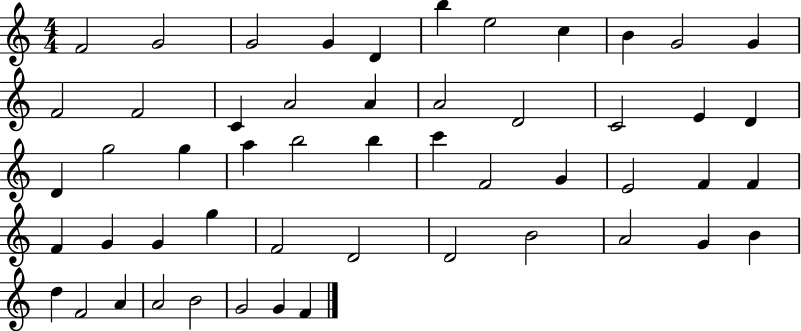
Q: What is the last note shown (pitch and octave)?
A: F4